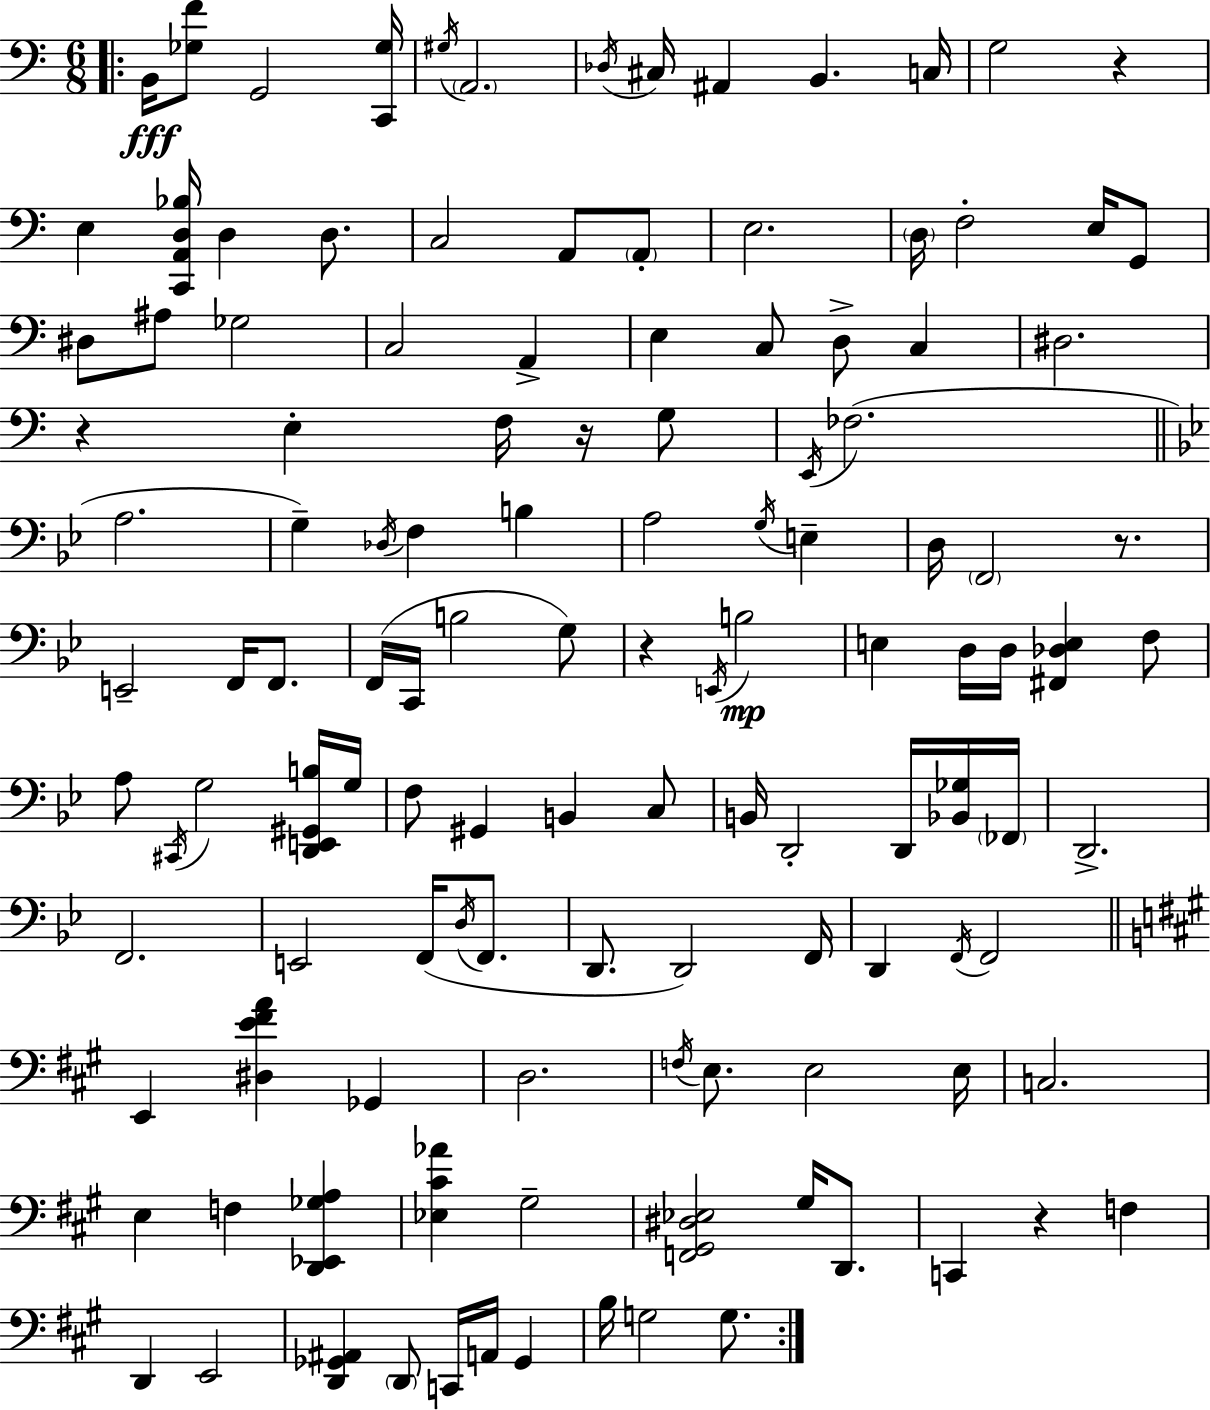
{
  \clef bass
  \numericTimeSignature
  \time 6/8
  \key c \major
  \repeat volta 2 { \bar ".|:" b,16\fff <ges f'>8 g,2 <c, ges>16 | \acciaccatura { gis16 } \parenthesize a,2. | \acciaccatura { des16 } cis16 ais,4 b,4. c16 | g2 r4 | \break e4 <c, a, d bes>16 d4 d8. | c2 a,8 \parenthesize a,8-. | e2. | \parenthesize d16 f2-. e16 g,8 | \break dis8 ais8 ges2 | c2 a,4-> | e4 c8 d8-> c4 | dis2. | \break r4 e4-. f16 r16 g8 | \acciaccatura { e,16 }( fes2. | \bar "||" \break \key bes \major a2. | g4--) \acciaccatura { des16 } f4 b4 | a2 \acciaccatura { g16 } e4-- | d16 \parenthesize f,2 r8. | \break e,2-- f,16 f,8. | f,16( c,16 b2 g8) | r4 \acciaccatura { e,16 } b2\mp | e4 d16 d16 <fis, des e>4 f8 | \break a8 \acciaccatura { cis,16 } g2 <d, e, gis, b>16 g16 | f8 gis,4 b,4 c8 | b,16 d,2-. d,16 <bes, ges>16 \parenthesize fes,16 | d,2.-> | \break f,2. | e,2 f,16( \acciaccatura { d16 } f,8. | d,8. d,2) f,16 | d,4 \acciaccatura { f,16 } f,2 | \break \bar "||" \break \key a \major e,4 <dis e' fis' a'>4 ges,4 | d2. | \acciaccatura { f16 } e8. e2 e16 | c2. | \break e4 f4 <d, ees, ges a>4 | <ees cis' aes'>4 gis2-- | <f, gis, dis ees>2 gis16 d,8. | c,4 r4 f4 | \break d,4 e,2 | <d, ges, ais,>4 \parenthesize d,8 c,16 a,16 ges,4 | b16 g2 g8. | }
}